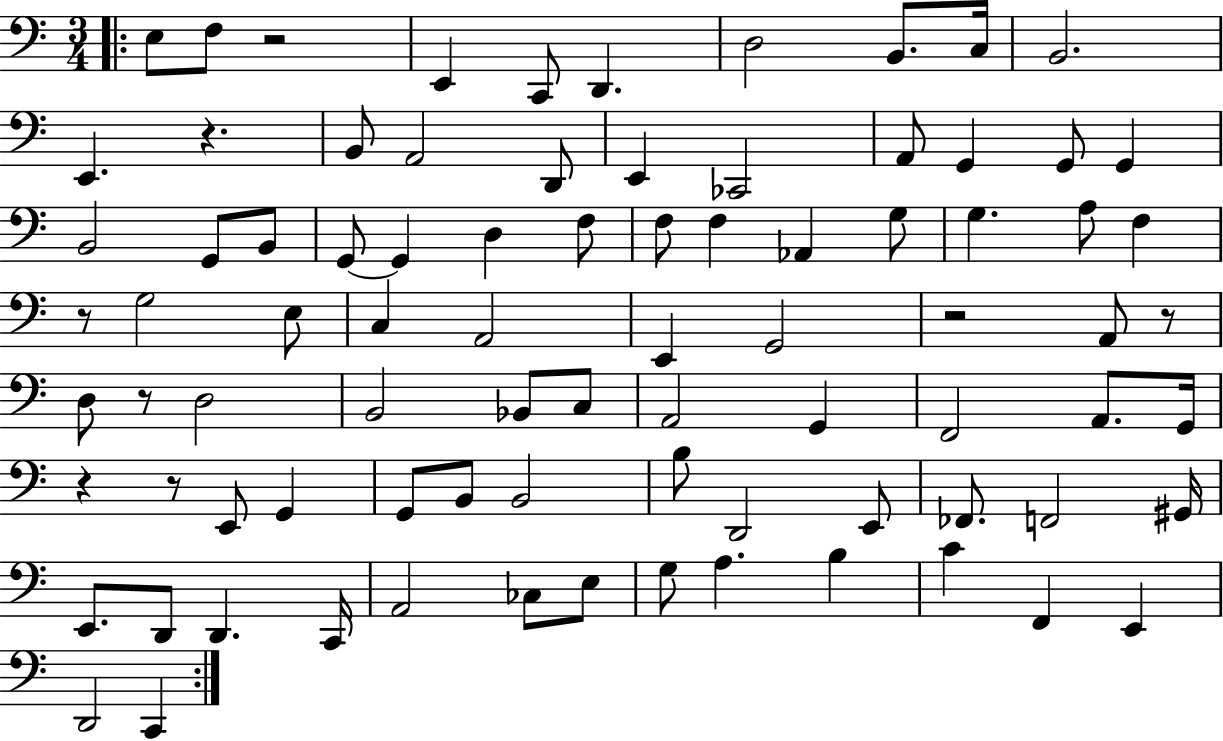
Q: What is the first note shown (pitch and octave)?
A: E3